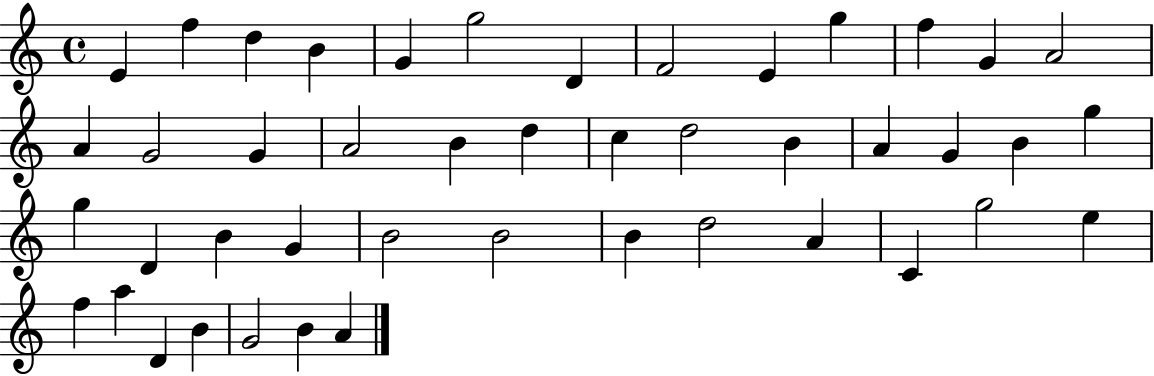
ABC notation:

X:1
T:
M:C
L:1/8
K:C
E2 f2 d2 B2 | G2 g4 D2 | F4 E2 g2 | f2 G2 A4 |
A2 G4 G2 | A4 B2 d2 | c2 d4 B2 | A2 G2 B2 g2 |
g2 D2 B2 G2 | B4 B4 | B2 d4 A2 | C2 g4 e2 |
f2 a2 D2 B2 | G4 B2 A2 |]